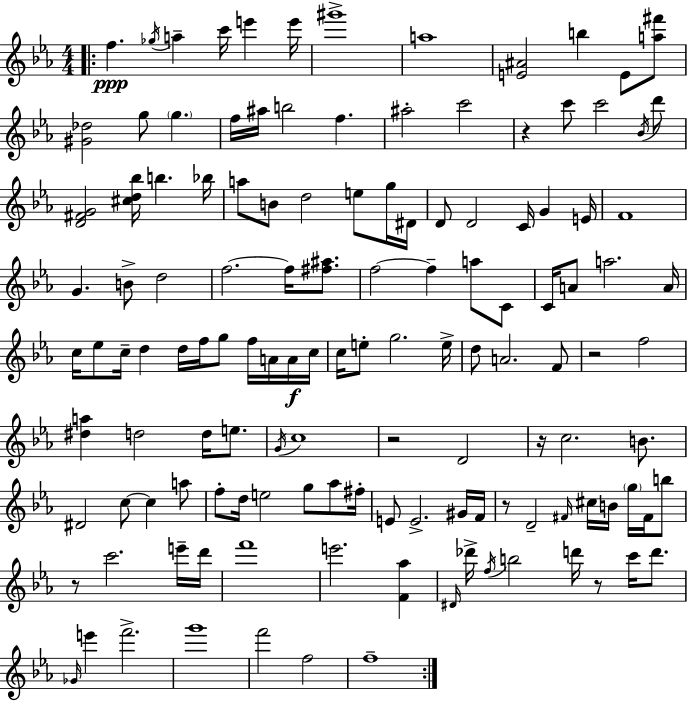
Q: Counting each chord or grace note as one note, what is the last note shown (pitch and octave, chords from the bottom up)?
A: F5